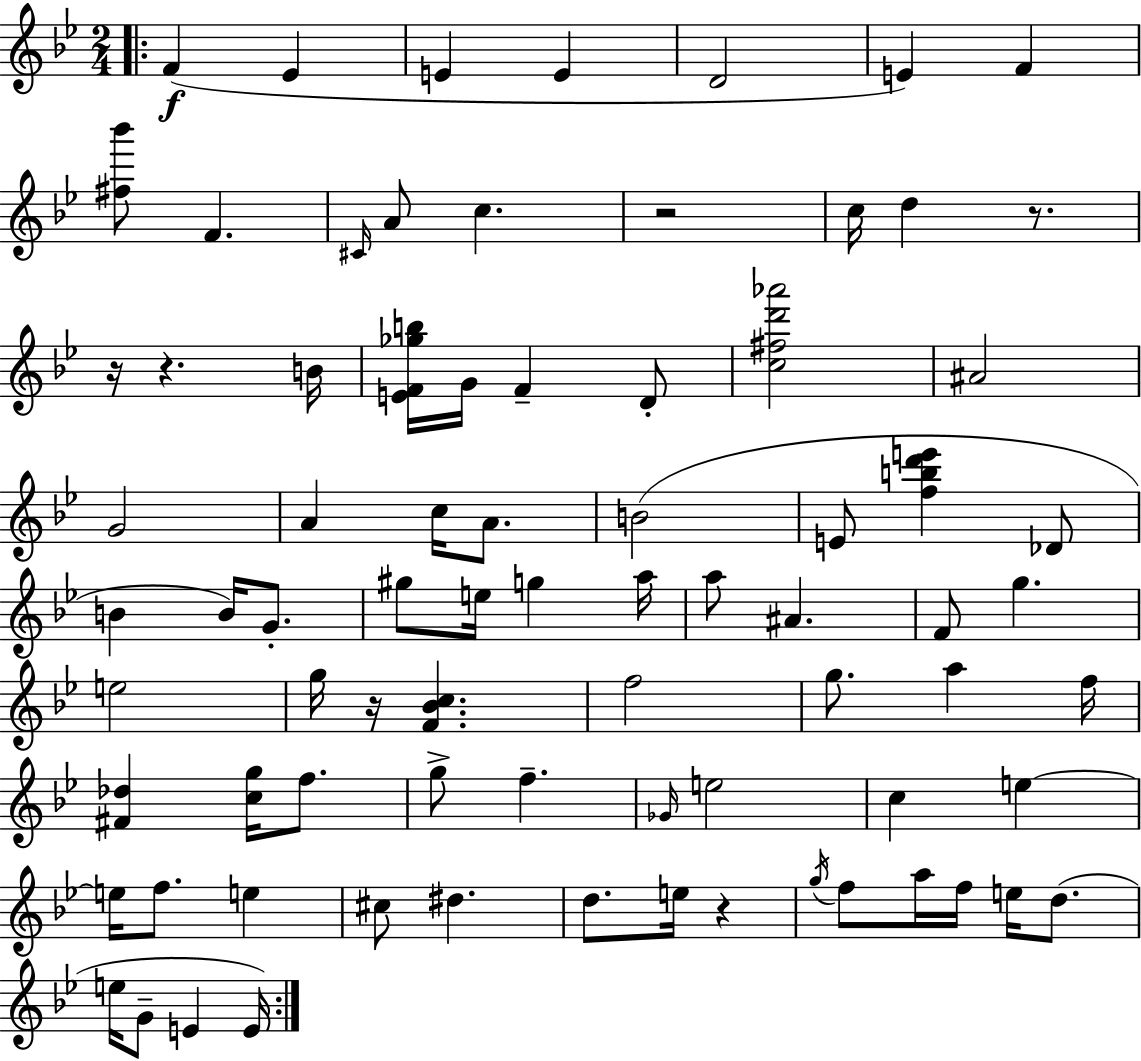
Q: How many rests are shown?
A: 6